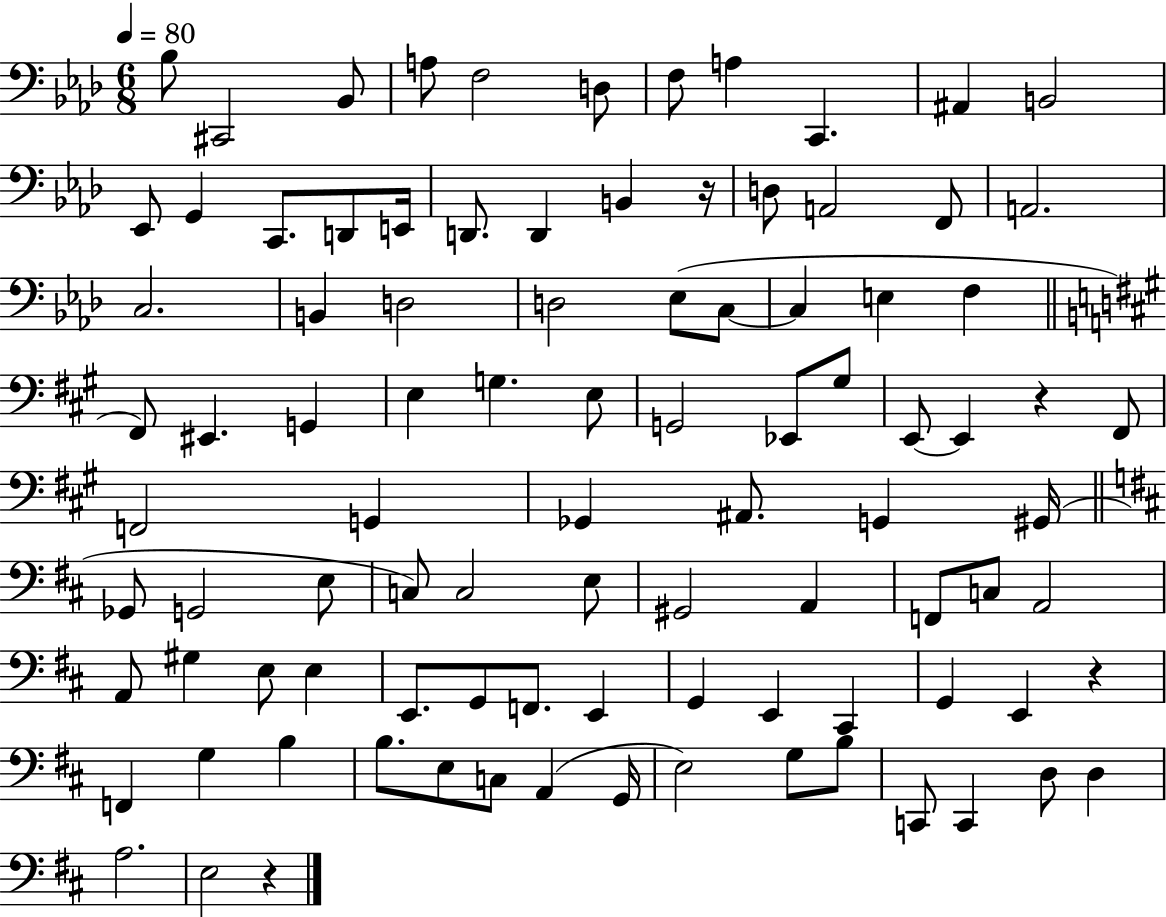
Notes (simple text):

Bb3/e C#2/h Bb2/e A3/e F3/h D3/e F3/e A3/q C2/q. A#2/q B2/h Eb2/e G2/q C2/e. D2/e E2/s D2/e. D2/q B2/q R/s D3/e A2/h F2/e A2/h. C3/h. B2/q D3/h D3/h Eb3/e C3/e C3/q E3/q F3/q F#2/e E#2/q. G2/q E3/q G3/q. E3/e G2/h Eb2/e G#3/e E2/e E2/q R/q F#2/e F2/h G2/q Gb2/q A#2/e. G2/q G#2/s Gb2/e G2/h E3/e C3/e C3/h E3/e G#2/h A2/q F2/e C3/e A2/h A2/e G#3/q E3/e E3/q E2/e. G2/e F2/e. E2/q G2/q E2/q C#2/q G2/q E2/q R/q F2/q G3/q B3/q B3/e. E3/e C3/e A2/q G2/s E3/h G3/e B3/e C2/e C2/q D3/e D3/q A3/h. E3/h R/q